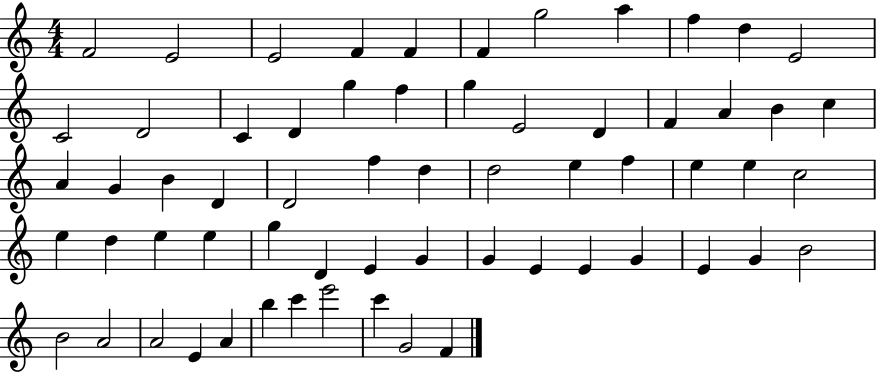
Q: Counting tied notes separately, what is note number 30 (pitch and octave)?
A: F5